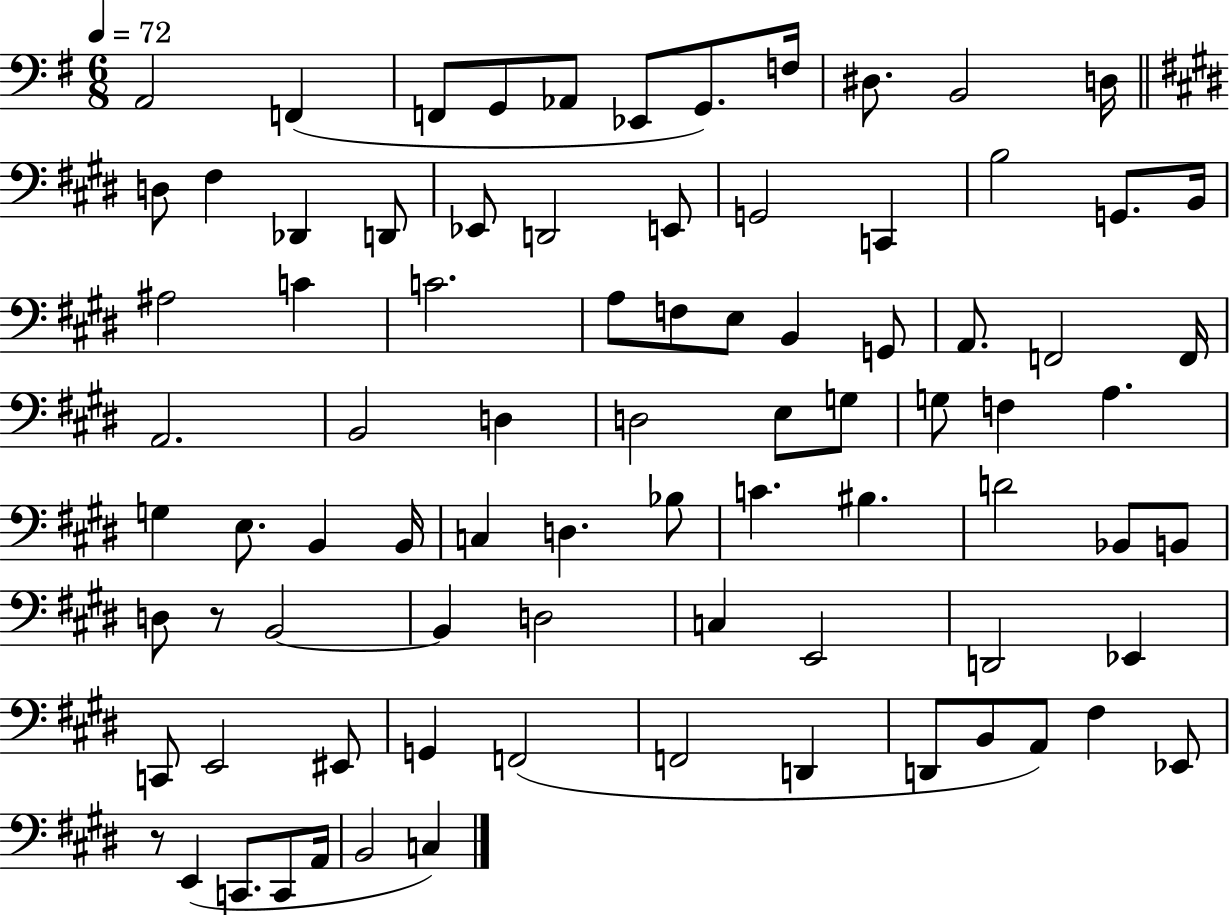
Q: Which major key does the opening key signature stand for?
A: G major